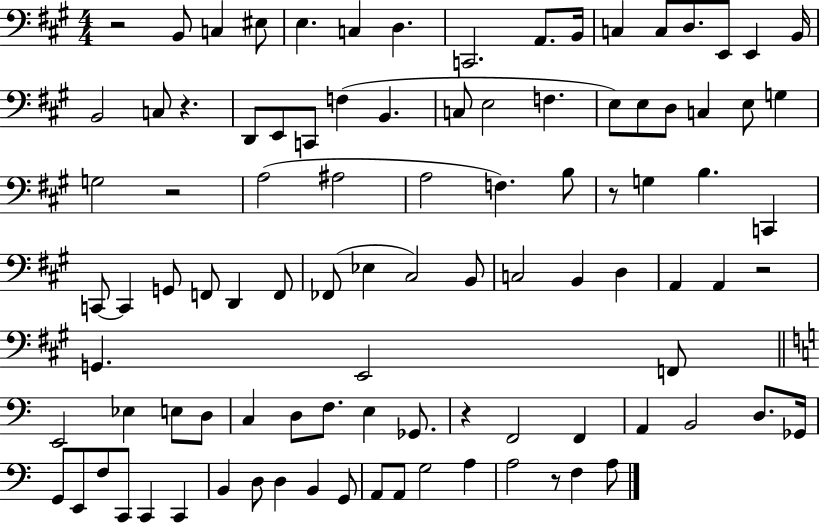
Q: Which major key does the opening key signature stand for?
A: A major